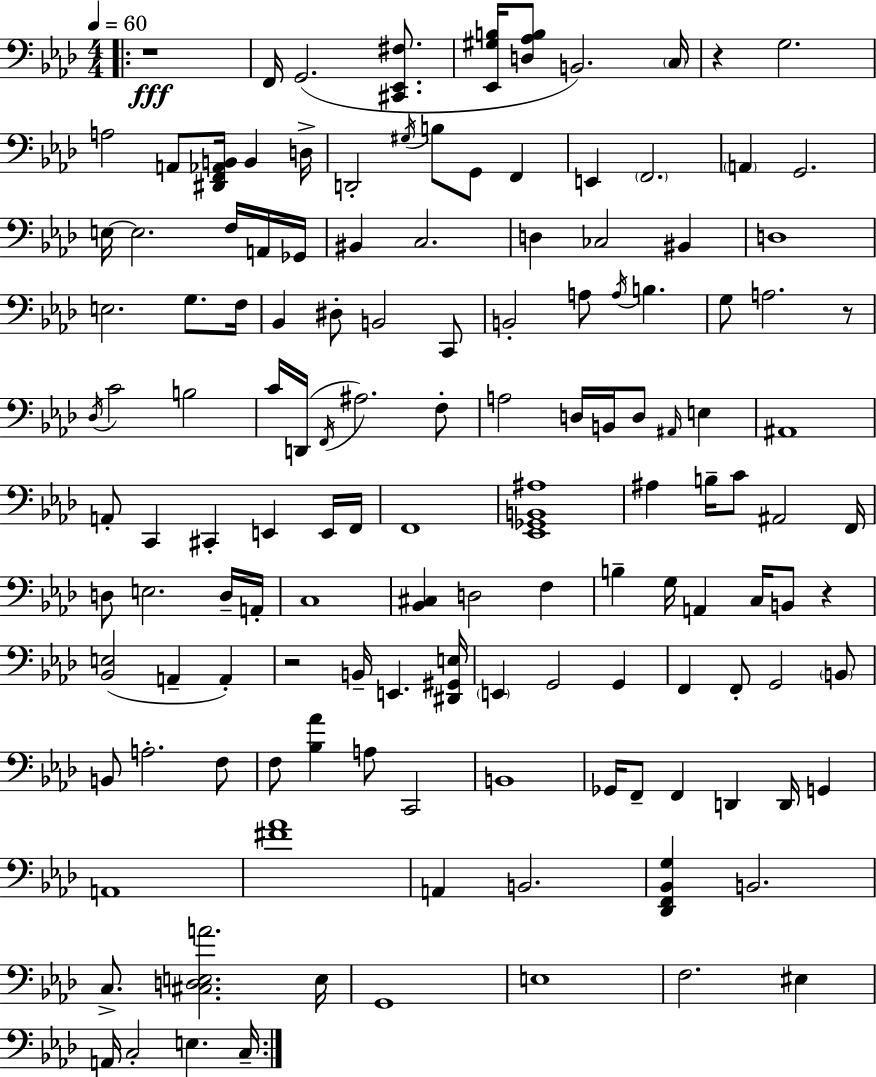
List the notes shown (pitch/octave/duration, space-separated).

R/w F2/s G2/h. [C#2,Eb2,F#3]/e. [Eb2,G#3,B3]/s [D3,Ab3,B3]/e B2/h. C3/s R/q G3/h. A3/h A2/e [D#2,F2,Ab2,B2]/s B2/q D3/s D2/h {G#3/s} B3/e G2/e F2/q E2/q F2/h. A2/q G2/h. E3/s E3/h. F3/s A2/s Gb2/s B#2/q C3/h. D3/q Cb3/h B#2/q D3/w E3/h. G3/e. F3/s Bb2/q D#3/e B2/h C2/e B2/h A3/e {A3/s} B3/q. G3/e A3/h. R/e {Db3/s} C4/h B3/h C4/s D2/s {F2/s} A#3/h. F3/e A3/h D3/s B2/s D3/e {A#2/s} E3/q A#2/w A2/e C2/q C#2/q E2/q E2/s F2/s F2/w [Eb2,Gb2,B2,A#3]/w A#3/q B3/s C4/e A#2/h F2/s D3/e E3/h. D3/s A2/s C3/w [Bb2,C#3]/q D3/h F3/q B3/q G3/s A2/q C3/s B2/e R/q [Bb2,E3]/h A2/q A2/q R/h B2/s E2/q. [D#2,G#2,E3]/s E2/q G2/h G2/q F2/q F2/e G2/h B2/e B2/e A3/h. F3/e F3/e [Bb3,Ab4]/q A3/e C2/h B2/w Gb2/s F2/e F2/q D2/q D2/s G2/q A2/w [F#4,Ab4]/w A2/q B2/h. [Db2,F2,Bb2,G3]/q B2/h. C3/e. [C#3,D3,E3,A4]/h. E3/s G2/w E3/w F3/h. E#3/q A2/s C3/h E3/q. C3/s